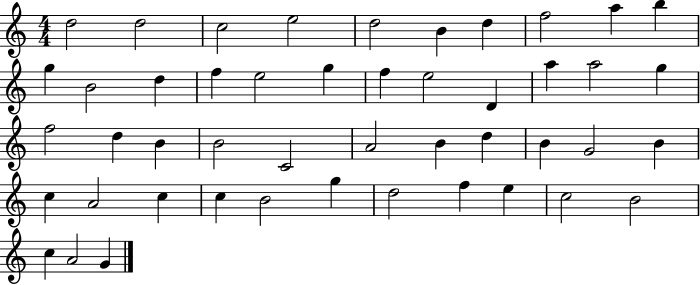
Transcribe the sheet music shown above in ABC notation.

X:1
T:
M:4/4
L:1/8
K:C
d4 d4 | c4 e4 | d4 B2 d2 | f4 a2 b2 |
g2 B4 d2 | f2 e4 g2 | f2 e4 D2 | a2 a4 g2 |
f4 d2 B2 | B4 C4 | A4 B2 d2 | B2 G4 B2 |
c2 A4 c2 | c2 B4 g2 | d4 f2 e2 | c4 B4 |
c2 A4 G2 |]